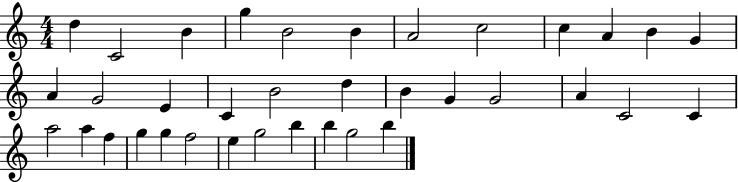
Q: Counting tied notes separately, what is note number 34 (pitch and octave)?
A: B5